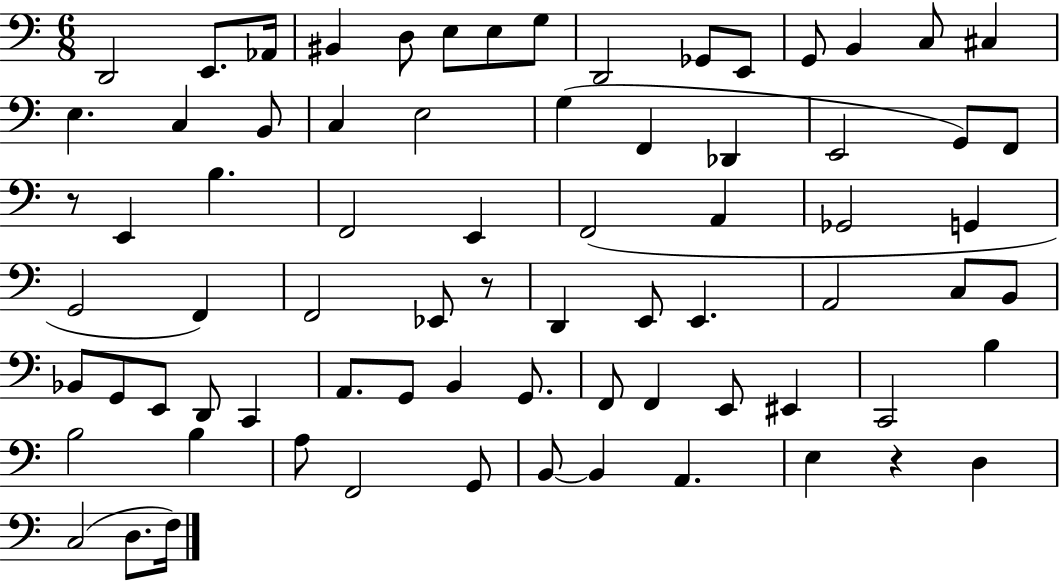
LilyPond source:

{
  \clef bass
  \numericTimeSignature
  \time 6/8
  \key c \major
  d,2 e,8. aes,16 | bis,4 d8 e8 e8 g8 | d,2 ges,8 e,8 | g,8 b,4 c8 cis4 | \break e4. c4 b,8 | c4 e2 | g4( f,4 des,4 | e,2 g,8) f,8 | \break r8 e,4 b4. | f,2 e,4 | f,2( a,4 | ges,2 g,4 | \break g,2 f,4) | f,2 ees,8 r8 | d,4 e,8 e,4. | a,2 c8 b,8 | \break bes,8 g,8 e,8 d,8 c,4 | a,8. g,8 b,4 g,8. | f,8 f,4 e,8 eis,4 | c,2 b4 | \break b2 b4 | a8 f,2 g,8 | b,8~ b,4 a,4. | e4 r4 d4 | \break c2( d8. f16) | \bar "|."
}